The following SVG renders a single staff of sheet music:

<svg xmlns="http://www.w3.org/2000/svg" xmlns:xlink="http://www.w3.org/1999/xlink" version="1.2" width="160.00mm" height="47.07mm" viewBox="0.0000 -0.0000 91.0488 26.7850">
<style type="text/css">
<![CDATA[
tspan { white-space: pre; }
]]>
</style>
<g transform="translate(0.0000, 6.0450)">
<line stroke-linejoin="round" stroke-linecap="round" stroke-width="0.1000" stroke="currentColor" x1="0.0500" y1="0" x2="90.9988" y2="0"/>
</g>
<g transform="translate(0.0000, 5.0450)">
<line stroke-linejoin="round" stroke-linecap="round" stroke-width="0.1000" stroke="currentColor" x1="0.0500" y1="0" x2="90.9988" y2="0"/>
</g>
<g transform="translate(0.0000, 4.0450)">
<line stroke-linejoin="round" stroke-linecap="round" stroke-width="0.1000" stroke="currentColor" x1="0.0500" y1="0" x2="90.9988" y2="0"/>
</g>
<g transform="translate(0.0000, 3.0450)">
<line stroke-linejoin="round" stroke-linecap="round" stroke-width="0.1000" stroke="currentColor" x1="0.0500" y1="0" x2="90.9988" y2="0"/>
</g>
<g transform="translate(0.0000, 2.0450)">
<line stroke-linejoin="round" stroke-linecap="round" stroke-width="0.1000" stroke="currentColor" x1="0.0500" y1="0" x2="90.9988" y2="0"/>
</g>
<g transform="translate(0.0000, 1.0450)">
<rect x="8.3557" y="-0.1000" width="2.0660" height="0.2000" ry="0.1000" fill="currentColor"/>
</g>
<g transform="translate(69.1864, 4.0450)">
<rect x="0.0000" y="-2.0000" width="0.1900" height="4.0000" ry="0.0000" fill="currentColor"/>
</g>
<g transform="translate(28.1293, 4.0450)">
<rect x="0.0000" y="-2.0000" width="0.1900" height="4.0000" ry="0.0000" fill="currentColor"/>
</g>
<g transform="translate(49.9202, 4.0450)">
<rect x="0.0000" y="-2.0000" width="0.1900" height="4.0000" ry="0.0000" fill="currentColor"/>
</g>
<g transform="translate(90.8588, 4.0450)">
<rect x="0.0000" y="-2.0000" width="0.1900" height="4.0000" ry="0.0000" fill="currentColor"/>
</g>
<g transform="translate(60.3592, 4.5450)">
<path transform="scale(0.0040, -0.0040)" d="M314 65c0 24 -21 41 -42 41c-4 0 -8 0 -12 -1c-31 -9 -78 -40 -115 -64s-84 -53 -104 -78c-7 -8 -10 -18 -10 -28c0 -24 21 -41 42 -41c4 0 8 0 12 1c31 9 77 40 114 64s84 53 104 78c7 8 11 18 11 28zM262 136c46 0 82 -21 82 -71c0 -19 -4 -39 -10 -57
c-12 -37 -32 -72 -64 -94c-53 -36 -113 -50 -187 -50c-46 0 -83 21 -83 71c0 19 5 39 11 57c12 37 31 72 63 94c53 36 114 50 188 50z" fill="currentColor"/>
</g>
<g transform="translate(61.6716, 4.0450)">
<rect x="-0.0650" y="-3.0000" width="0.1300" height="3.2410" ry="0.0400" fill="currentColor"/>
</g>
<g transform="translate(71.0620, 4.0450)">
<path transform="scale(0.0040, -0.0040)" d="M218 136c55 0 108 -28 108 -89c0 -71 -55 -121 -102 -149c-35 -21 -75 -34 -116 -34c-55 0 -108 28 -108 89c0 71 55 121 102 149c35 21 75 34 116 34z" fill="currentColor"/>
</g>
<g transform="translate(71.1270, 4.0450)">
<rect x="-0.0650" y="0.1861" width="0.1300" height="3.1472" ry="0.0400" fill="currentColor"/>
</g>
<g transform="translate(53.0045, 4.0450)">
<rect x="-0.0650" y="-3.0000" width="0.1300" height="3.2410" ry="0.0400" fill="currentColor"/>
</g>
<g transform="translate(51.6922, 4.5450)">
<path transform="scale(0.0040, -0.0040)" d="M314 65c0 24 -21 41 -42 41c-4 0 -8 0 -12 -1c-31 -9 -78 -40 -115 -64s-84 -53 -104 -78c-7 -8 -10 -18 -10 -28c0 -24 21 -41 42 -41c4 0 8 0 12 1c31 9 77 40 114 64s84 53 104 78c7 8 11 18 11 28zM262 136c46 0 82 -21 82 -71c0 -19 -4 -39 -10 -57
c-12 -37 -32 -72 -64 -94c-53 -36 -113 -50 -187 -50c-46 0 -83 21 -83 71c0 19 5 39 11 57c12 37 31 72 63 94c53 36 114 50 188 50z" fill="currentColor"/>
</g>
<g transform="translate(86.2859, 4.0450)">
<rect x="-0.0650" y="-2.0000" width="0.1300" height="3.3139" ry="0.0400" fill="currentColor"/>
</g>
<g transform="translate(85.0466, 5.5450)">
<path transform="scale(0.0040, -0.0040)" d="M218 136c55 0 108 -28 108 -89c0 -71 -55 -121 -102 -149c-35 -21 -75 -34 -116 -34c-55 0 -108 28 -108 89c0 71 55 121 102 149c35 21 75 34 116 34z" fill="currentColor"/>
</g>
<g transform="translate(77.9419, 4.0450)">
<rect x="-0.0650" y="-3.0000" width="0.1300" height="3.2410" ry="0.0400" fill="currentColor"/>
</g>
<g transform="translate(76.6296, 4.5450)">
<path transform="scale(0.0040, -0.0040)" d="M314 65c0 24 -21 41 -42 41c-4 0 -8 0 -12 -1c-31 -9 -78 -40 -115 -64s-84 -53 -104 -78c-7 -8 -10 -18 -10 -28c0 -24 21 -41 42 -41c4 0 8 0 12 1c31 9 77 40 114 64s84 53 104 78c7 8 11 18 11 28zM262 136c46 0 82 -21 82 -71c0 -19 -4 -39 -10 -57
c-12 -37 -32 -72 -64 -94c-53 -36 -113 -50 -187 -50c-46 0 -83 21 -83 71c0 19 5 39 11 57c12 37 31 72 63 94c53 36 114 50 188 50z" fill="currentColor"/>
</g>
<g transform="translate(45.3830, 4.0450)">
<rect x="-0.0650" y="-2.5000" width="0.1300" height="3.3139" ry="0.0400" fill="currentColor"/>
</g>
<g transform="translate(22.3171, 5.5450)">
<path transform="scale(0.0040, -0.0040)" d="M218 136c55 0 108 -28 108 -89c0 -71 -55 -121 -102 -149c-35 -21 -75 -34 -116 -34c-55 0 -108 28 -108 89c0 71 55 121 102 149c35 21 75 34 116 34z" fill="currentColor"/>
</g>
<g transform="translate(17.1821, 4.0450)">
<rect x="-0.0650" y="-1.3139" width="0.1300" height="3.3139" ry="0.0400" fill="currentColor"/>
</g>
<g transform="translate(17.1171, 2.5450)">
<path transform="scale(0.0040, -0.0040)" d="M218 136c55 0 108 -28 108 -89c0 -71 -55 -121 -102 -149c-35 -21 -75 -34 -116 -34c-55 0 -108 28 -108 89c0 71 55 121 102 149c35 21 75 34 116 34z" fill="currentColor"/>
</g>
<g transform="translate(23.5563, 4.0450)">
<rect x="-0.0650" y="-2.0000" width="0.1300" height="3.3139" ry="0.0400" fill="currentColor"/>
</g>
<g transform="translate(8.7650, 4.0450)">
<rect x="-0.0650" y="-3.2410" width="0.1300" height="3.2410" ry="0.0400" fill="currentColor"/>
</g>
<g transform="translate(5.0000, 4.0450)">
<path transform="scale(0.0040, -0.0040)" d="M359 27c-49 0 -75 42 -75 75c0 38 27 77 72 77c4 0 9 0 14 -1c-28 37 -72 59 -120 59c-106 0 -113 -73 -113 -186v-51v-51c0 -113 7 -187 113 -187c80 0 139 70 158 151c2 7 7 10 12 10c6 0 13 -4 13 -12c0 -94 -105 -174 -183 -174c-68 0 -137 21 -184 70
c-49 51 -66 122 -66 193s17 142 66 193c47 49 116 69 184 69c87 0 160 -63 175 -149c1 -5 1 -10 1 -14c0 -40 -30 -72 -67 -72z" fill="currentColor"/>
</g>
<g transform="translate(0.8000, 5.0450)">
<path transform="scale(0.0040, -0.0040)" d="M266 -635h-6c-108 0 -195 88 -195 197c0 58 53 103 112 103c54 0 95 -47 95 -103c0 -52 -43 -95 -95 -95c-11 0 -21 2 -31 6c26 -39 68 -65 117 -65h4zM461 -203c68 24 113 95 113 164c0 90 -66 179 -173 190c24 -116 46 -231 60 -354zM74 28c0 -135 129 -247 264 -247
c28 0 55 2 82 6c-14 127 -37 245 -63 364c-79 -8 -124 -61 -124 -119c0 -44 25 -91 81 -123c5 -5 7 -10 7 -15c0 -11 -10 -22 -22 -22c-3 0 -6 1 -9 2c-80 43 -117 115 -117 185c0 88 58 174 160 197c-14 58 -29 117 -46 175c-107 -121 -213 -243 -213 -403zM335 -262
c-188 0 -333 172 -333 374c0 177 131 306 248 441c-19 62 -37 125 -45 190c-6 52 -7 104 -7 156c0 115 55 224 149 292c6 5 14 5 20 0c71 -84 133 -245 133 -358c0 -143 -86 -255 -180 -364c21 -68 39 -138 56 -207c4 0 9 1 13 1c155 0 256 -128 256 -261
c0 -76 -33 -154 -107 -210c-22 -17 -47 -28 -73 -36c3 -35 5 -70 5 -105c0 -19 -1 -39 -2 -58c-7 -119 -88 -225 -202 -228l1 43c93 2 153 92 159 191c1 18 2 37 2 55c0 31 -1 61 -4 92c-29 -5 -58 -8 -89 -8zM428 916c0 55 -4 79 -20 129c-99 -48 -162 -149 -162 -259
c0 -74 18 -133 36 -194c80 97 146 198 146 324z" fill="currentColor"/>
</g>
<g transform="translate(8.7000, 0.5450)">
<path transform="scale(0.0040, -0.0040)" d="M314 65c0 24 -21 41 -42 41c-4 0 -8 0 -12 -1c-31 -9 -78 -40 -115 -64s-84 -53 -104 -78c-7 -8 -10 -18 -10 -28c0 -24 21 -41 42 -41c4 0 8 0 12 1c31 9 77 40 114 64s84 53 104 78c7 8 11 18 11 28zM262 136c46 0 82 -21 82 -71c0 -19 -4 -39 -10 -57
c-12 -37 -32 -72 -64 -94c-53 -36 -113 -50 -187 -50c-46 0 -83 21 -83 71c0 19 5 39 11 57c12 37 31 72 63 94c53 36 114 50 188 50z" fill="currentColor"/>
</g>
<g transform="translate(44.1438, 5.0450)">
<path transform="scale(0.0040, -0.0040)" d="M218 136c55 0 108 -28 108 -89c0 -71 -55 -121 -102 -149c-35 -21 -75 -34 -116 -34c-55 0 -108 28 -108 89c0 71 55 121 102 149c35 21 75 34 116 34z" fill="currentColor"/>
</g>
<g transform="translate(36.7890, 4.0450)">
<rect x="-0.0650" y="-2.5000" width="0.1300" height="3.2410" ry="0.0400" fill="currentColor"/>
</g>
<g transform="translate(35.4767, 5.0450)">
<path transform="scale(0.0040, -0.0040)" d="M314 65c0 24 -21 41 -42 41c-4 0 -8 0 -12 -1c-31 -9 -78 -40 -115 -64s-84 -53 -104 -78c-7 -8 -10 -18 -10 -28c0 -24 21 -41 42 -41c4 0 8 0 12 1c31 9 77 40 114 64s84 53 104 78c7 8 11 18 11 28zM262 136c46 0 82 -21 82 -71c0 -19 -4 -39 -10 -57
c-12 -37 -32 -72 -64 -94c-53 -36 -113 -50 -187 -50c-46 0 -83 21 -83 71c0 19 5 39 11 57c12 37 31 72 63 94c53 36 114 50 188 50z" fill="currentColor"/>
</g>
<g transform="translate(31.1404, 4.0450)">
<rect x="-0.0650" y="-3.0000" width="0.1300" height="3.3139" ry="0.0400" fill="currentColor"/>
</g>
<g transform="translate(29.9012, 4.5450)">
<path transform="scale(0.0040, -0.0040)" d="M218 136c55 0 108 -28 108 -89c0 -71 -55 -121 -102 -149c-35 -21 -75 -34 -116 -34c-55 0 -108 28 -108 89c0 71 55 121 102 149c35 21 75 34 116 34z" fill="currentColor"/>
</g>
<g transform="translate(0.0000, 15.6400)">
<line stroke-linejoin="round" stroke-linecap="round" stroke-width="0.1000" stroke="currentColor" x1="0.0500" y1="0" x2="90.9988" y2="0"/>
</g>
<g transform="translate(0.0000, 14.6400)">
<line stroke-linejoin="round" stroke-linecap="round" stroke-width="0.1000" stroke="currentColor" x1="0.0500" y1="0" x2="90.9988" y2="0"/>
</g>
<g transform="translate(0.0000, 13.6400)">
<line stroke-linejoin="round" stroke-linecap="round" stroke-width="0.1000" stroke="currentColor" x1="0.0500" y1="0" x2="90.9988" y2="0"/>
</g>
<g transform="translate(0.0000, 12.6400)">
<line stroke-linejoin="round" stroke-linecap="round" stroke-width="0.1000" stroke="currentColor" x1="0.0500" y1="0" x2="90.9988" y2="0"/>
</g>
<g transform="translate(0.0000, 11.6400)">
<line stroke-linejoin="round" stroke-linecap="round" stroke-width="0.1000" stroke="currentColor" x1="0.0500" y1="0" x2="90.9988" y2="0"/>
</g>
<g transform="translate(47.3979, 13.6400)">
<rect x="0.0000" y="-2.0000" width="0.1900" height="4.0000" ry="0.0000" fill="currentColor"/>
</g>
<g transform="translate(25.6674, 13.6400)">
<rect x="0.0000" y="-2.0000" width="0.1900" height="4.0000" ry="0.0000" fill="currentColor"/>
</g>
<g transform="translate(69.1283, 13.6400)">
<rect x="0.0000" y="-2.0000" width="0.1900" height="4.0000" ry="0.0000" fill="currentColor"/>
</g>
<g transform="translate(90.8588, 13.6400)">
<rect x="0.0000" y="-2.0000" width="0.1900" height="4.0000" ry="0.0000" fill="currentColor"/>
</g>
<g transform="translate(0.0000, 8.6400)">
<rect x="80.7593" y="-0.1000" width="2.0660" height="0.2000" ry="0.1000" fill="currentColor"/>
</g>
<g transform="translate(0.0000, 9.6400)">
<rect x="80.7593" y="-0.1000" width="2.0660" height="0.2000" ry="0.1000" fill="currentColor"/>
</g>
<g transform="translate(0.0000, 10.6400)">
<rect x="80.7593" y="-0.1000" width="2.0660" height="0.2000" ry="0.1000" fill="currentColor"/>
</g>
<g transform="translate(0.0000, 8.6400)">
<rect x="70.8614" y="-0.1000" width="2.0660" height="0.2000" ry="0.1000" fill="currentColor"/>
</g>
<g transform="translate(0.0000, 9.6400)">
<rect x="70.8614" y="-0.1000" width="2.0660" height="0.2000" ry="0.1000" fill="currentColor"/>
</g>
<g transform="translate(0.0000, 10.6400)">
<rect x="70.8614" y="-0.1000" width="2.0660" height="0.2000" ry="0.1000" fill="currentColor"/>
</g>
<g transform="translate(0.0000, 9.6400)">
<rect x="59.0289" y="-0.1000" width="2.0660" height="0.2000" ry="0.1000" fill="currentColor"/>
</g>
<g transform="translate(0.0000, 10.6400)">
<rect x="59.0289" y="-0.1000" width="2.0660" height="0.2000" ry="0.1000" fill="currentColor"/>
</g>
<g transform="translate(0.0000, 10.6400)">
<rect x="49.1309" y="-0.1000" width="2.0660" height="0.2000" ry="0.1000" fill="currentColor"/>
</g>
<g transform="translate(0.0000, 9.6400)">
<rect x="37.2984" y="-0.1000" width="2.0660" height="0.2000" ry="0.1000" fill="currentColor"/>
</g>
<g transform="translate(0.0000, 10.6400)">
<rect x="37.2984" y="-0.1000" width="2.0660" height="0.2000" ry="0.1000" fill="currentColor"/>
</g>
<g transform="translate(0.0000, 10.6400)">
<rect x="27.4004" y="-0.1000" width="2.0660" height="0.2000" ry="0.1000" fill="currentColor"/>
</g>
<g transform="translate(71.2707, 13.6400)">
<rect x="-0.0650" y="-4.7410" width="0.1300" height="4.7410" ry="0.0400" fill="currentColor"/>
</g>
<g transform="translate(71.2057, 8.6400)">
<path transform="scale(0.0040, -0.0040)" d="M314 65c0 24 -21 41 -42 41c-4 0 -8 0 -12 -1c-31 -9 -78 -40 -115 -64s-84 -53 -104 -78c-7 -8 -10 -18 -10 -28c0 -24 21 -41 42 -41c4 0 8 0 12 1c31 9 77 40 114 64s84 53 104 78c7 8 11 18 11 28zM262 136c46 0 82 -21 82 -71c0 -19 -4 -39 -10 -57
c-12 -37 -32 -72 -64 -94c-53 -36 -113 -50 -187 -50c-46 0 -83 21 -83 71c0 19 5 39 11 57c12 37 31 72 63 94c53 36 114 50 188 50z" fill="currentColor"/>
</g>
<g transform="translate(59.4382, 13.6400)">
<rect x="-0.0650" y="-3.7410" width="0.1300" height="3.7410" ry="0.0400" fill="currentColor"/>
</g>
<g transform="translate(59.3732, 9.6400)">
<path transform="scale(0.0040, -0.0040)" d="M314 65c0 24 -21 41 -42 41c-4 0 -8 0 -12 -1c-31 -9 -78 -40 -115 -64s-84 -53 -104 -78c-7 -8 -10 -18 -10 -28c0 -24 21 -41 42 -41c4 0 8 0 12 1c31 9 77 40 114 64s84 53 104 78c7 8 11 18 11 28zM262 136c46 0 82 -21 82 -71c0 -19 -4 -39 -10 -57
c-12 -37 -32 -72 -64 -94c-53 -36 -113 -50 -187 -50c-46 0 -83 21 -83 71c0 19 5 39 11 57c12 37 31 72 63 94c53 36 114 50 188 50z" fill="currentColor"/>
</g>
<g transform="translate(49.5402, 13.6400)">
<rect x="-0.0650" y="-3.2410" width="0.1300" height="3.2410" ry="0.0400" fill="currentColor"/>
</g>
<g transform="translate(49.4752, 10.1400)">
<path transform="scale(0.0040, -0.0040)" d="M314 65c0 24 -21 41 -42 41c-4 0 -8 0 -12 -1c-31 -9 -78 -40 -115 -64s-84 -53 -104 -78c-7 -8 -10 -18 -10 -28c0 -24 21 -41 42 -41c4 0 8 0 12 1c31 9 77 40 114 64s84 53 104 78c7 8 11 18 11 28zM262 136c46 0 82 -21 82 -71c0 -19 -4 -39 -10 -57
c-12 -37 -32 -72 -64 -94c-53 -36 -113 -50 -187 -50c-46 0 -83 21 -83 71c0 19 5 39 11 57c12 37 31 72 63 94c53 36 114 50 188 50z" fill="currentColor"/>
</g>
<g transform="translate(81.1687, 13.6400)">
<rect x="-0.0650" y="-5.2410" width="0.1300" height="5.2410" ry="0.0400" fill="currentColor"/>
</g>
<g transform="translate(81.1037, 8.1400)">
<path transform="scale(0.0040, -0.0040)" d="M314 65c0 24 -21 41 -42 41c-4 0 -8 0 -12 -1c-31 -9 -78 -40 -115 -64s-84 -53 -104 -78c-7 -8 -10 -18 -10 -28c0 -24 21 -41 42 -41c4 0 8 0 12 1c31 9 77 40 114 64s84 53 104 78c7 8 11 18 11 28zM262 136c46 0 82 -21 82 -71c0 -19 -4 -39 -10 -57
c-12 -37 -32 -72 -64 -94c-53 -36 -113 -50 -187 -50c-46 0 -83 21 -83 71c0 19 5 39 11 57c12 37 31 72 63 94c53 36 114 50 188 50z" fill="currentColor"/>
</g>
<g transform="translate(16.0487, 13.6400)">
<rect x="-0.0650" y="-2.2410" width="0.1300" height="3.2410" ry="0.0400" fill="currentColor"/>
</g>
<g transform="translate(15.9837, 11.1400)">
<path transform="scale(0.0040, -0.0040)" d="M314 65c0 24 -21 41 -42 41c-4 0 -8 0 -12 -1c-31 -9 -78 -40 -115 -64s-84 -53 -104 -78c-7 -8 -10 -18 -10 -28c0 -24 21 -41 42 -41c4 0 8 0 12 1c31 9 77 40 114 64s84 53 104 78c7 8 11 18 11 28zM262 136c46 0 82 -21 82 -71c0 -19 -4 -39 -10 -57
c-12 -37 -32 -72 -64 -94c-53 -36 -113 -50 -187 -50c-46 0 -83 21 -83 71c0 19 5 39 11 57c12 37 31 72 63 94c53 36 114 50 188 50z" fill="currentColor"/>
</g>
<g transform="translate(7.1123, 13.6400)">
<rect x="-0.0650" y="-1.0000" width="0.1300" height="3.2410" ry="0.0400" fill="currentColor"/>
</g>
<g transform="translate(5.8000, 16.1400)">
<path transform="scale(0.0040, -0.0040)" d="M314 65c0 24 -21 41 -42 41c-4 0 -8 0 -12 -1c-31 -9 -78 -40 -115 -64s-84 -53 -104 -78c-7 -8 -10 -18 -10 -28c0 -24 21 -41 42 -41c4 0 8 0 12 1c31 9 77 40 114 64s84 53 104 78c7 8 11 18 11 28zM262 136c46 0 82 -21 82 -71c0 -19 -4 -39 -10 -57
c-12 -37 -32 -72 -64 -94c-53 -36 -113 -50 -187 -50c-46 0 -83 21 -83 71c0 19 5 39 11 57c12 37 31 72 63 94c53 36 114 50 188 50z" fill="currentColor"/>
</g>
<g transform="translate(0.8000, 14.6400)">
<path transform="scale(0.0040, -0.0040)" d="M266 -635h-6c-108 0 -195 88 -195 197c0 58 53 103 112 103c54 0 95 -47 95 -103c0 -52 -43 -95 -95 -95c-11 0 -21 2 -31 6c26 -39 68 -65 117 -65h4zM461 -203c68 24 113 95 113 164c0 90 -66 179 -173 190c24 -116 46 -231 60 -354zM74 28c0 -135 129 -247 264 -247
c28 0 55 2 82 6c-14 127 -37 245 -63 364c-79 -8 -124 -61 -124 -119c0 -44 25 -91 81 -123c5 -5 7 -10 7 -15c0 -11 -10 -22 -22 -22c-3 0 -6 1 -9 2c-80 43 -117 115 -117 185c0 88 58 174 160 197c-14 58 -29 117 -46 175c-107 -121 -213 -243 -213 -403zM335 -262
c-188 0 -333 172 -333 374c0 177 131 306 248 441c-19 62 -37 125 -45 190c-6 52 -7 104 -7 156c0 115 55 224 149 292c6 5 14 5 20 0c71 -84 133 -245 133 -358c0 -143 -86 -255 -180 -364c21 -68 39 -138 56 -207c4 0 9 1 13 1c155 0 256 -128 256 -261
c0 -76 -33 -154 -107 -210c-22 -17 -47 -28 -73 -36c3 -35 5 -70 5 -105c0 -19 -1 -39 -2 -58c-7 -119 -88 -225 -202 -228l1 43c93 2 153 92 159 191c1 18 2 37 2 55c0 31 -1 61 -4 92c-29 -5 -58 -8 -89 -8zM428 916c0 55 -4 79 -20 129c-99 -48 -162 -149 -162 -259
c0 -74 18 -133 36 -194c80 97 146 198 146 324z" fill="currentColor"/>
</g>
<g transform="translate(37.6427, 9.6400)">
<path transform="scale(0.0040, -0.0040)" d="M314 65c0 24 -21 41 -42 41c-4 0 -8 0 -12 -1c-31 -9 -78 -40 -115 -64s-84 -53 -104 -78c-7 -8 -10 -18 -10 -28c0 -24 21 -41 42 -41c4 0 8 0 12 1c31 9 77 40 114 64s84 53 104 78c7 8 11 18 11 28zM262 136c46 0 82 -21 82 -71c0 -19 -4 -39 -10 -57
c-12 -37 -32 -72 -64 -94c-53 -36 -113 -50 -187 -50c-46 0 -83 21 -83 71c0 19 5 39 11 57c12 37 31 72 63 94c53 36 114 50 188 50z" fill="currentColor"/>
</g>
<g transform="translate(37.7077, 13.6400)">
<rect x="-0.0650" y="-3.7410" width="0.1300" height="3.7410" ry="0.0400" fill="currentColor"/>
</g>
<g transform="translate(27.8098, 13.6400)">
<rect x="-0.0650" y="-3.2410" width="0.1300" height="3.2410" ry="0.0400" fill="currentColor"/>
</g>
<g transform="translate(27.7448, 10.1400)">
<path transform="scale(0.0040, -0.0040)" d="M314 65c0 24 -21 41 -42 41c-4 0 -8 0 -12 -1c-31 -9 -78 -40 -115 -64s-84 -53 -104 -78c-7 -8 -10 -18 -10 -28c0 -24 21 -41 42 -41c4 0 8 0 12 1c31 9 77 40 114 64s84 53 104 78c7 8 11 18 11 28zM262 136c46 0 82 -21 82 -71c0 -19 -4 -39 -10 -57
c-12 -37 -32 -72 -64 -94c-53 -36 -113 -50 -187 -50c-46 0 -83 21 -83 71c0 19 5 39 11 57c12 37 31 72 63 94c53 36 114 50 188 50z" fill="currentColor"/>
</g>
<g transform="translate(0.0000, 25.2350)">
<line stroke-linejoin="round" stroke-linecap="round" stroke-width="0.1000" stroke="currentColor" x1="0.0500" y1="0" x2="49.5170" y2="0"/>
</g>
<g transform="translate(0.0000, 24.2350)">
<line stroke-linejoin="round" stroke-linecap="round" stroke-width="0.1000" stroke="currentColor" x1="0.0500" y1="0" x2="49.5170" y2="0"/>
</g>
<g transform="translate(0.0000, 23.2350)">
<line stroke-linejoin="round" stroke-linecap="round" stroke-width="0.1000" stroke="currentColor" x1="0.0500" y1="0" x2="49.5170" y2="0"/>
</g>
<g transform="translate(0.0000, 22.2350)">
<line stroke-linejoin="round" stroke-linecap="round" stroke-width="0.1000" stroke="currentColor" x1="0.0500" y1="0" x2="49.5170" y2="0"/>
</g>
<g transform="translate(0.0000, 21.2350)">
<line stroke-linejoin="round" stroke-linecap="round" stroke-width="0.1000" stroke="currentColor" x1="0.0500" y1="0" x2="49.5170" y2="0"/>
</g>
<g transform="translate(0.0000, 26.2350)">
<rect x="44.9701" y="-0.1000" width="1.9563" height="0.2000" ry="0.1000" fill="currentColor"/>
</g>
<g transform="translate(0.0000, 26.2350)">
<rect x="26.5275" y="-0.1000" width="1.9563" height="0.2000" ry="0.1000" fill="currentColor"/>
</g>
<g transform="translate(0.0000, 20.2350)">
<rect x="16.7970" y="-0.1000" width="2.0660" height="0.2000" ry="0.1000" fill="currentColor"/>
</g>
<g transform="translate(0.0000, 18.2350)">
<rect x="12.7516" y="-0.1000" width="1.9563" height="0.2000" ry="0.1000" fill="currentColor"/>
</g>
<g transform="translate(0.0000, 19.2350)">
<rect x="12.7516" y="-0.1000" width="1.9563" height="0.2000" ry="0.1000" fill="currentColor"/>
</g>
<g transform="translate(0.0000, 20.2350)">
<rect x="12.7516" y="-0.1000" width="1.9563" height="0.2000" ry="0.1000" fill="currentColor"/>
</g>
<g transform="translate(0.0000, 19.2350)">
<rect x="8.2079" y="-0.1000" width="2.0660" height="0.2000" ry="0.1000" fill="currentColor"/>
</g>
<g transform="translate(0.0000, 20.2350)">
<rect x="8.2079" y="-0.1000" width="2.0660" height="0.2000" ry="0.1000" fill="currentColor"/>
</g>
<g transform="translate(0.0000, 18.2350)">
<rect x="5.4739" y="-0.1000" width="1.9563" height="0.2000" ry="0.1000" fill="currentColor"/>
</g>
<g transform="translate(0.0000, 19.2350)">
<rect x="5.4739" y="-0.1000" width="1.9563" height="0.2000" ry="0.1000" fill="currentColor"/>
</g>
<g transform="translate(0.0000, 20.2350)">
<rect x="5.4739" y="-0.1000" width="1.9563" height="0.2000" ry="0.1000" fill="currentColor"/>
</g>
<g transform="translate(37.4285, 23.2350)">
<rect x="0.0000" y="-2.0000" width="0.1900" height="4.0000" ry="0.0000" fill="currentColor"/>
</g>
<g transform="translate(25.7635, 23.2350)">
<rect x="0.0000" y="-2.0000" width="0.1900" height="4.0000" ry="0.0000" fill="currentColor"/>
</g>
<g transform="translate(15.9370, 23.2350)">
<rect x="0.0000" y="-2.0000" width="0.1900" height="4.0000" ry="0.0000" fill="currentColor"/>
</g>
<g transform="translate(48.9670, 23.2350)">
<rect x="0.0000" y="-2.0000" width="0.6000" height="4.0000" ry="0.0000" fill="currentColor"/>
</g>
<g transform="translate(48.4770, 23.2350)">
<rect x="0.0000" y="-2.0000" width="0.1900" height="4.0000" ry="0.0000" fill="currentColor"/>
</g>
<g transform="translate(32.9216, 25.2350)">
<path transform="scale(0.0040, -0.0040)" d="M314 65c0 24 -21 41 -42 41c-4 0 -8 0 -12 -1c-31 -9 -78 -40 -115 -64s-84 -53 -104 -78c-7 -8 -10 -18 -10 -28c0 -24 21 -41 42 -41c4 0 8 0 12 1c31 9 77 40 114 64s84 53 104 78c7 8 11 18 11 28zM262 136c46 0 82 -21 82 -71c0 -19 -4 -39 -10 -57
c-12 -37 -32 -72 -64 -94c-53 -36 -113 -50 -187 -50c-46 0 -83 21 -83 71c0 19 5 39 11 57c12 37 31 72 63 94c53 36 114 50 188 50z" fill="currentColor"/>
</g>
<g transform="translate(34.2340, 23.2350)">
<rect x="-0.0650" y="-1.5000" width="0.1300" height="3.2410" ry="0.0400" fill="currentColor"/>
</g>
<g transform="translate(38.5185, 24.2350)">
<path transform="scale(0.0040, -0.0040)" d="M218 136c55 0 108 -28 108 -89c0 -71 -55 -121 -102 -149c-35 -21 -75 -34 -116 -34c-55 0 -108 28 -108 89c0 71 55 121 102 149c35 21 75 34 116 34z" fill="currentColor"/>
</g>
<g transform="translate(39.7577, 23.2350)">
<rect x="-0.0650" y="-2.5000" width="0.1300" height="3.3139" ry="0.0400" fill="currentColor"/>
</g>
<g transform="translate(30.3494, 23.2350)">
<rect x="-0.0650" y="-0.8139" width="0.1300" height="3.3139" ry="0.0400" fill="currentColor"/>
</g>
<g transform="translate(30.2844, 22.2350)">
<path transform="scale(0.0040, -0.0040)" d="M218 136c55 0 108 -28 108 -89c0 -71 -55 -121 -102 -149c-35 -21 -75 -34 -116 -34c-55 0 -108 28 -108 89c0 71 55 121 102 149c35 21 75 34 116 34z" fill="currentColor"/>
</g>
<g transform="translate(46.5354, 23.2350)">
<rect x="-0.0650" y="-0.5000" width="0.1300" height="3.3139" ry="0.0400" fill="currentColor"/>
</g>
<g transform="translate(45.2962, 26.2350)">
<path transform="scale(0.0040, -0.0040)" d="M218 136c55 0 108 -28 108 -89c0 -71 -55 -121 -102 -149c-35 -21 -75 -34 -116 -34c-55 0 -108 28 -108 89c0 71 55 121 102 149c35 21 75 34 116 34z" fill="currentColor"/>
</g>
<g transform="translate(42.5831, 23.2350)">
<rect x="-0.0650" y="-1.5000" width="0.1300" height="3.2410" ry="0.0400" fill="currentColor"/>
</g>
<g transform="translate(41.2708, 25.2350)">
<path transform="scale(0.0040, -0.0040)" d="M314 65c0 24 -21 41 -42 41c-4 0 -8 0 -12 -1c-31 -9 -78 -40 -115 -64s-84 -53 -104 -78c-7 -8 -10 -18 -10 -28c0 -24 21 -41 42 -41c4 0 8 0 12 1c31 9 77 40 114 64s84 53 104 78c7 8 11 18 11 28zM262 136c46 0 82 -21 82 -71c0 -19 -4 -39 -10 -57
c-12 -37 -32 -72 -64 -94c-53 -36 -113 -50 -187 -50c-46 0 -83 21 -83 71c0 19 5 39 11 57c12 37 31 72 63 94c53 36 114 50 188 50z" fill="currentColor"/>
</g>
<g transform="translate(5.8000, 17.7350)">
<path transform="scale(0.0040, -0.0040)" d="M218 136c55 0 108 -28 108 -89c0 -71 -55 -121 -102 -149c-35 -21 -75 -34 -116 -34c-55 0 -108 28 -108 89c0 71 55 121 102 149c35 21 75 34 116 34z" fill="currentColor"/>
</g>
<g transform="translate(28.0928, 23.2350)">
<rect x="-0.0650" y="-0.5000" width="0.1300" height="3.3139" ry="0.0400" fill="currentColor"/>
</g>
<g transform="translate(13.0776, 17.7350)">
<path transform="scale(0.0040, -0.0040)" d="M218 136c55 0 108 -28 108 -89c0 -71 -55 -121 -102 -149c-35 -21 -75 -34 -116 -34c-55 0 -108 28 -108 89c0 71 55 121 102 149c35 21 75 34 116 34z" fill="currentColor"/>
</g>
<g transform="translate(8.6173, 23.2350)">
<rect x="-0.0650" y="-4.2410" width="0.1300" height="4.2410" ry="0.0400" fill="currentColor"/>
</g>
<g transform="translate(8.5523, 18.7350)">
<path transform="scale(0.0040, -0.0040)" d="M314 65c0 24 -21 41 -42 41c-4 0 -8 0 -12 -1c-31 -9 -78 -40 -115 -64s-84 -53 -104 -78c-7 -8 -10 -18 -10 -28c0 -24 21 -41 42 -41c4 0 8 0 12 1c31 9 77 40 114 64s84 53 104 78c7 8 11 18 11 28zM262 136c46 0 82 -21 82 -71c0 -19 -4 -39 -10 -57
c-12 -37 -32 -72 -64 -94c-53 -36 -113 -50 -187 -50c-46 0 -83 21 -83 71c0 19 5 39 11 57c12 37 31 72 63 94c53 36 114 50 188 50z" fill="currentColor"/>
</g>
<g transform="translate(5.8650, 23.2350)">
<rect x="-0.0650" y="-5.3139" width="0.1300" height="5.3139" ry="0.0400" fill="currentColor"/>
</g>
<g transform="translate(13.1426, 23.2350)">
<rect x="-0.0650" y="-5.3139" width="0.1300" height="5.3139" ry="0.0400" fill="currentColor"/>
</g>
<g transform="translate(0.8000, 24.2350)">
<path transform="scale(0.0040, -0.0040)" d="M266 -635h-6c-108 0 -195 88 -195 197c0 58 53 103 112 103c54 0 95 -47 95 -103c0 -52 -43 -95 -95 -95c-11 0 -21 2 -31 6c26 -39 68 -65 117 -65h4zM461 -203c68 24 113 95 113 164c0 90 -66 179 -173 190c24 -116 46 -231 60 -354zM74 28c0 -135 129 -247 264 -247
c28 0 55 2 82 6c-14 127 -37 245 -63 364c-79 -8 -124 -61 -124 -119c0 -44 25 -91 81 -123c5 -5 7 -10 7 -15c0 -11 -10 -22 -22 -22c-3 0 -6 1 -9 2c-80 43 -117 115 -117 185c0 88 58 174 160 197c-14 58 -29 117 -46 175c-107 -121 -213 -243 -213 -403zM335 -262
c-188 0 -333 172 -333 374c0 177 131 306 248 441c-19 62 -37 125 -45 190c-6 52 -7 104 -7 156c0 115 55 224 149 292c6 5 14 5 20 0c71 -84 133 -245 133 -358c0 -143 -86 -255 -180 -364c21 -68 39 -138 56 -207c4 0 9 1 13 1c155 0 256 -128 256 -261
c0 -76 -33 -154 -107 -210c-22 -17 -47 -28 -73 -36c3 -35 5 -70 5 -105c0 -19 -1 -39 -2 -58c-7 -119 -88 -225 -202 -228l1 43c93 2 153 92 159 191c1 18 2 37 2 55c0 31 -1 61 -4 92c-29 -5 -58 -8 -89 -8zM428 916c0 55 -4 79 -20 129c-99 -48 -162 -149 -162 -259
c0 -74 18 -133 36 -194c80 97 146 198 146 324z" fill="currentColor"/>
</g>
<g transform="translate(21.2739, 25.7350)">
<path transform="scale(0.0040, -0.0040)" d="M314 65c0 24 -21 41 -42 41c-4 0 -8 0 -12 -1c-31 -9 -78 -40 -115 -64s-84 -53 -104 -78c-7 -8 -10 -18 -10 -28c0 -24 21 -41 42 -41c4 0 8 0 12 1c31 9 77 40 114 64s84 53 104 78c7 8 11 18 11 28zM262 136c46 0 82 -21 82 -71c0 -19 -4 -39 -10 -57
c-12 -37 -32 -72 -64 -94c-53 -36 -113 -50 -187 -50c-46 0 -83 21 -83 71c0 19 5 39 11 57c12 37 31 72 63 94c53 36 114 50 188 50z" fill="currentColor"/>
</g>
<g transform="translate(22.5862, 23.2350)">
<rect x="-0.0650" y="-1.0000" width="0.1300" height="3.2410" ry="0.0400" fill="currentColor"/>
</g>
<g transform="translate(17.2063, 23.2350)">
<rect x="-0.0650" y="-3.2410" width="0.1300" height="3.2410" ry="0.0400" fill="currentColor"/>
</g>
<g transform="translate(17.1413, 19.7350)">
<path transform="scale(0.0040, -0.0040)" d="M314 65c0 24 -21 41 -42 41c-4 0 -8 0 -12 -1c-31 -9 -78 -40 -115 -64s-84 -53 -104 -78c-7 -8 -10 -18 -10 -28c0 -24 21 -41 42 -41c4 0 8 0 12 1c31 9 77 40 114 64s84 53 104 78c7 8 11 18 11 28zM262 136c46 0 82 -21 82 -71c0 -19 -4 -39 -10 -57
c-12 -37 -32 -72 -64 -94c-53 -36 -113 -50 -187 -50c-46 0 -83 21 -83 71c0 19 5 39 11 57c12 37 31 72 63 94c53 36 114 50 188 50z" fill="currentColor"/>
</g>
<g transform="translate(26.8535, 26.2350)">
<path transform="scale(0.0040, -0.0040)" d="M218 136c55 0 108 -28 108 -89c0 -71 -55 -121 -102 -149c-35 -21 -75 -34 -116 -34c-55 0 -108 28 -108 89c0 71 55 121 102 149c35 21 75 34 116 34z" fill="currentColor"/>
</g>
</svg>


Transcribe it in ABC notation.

X:1
T:
M:C
L:1/8
K:C
b4 e2 F2 | A2 G4 G2 | A4 A4 | B2 A4 F2 |
D4 g4 | b4 c'4 | b4 c'4 | e'4 f'4 |
f'2 d'4 f'2 | b4 D4 | C2 d2 E4 | G2 E4 C2 |]